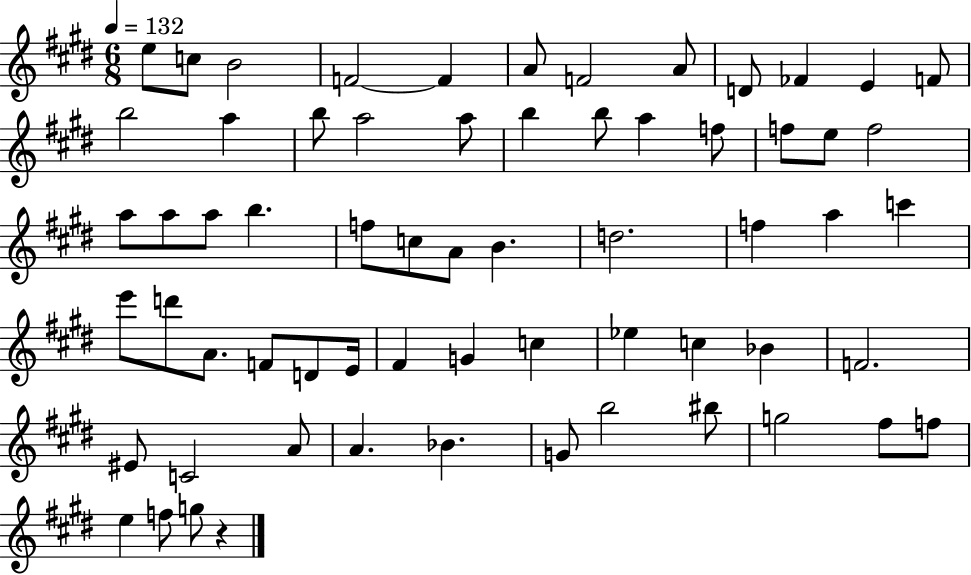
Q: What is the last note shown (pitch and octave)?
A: G5